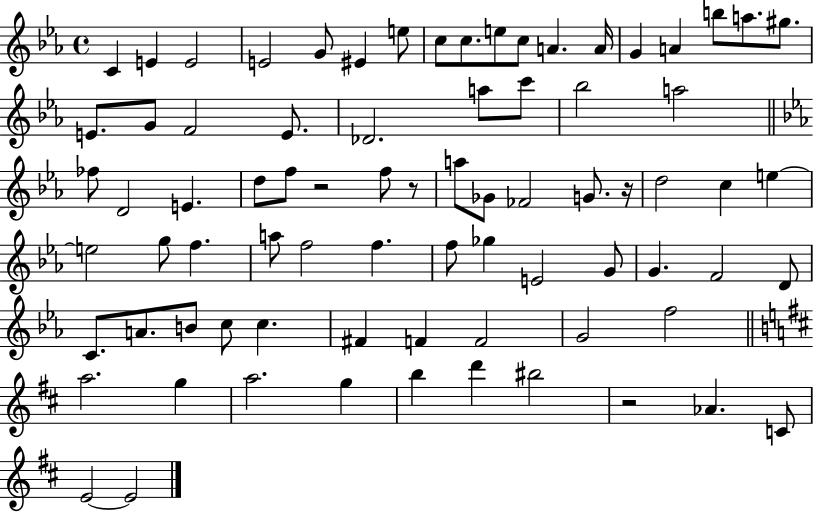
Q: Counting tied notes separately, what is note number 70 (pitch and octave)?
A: B#5